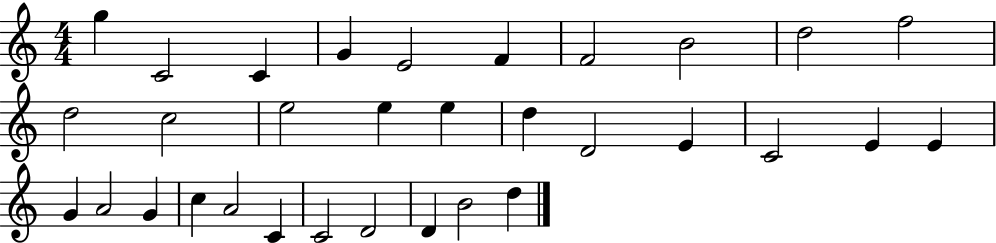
G5/q C4/h C4/q G4/q E4/h F4/q F4/h B4/h D5/h F5/h D5/h C5/h E5/h E5/q E5/q D5/q D4/h E4/q C4/h E4/q E4/q G4/q A4/h G4/q C5/q A4/h C4/q C4/h D4/h D4/q B4/h D5/q